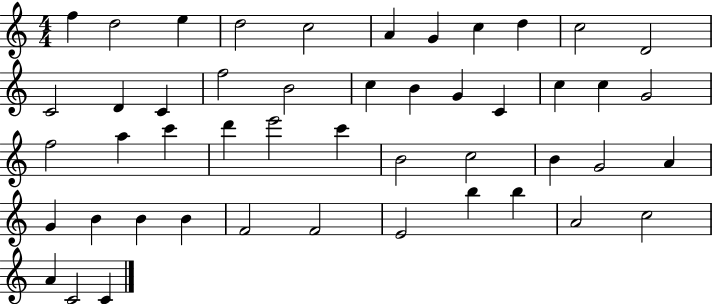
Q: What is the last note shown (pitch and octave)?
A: C4